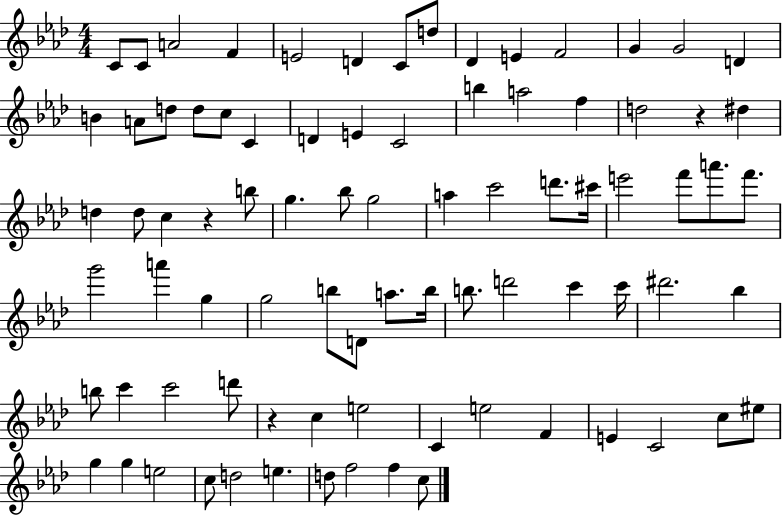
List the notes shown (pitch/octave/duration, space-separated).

C4/e C4/e A4/h F4/q E4/h D4/q C4/e D5/e Db4/q E4/q F4/h G4/q G4/h D4/q B4/q A4/e D5/e D5/e C5/e C4/q D4/q E4/q C4/h B5/q A5/h F5/q D5/h R/q D#5/q D5/q D5/e C5/q R/q B5/e G5/q. Bb5/e G5/h A5/q C6/h D6/e. C#6/s E6/h F6/e A6/e. F6/e. G6/h A6/q G5/q G5/h B5/e D4/e A5/e. B5/s B5/e. D6/h C6/q C6/s D#6/h. Bb5/q B5/e C6/q C6/h D6/e R/q C5/q E5/h C4/q E5/h F4/q E4/q C4/h C5/e E#5/e G5/q G5/q E5/h C5/e D5/h E5/q. D5/e F5/h F5/q C5/e